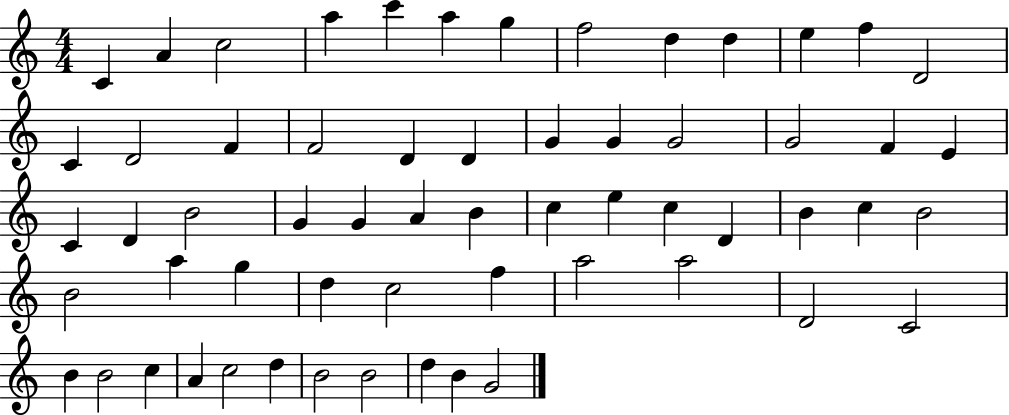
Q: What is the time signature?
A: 4/4